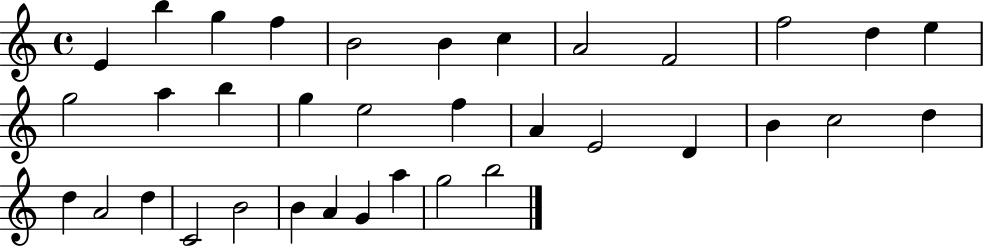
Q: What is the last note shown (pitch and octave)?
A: B5